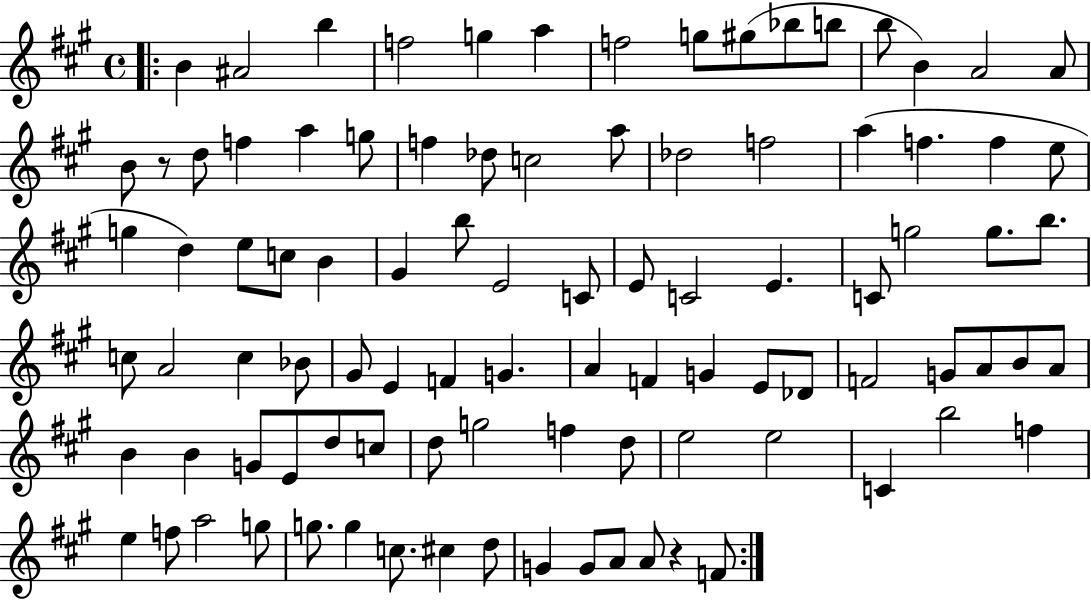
B4/q A#4/h B5/q F5/h G5/q A5/q F5/h G5/e G#5/e Bb5/e B5/e B5/e B4/q A4/h A4/e B4/e R/e D5/e F5/q A5/q G5/e F5/q Db5/e C5/h A5/e Db5/h F5/h A5/q F5/q. F5/q E5/e G5/q D5/q E5/e C5/e B4/q G#4/q B5/e E4/h C4/e E4/e C4/h E4/q. C4/e G5/h G5/e. B5/e. C5/e A4/h C5/q Bb4/e G#4/e E4/q F4/q G4/q. A4/q F4/q G4/q E4/e Db4/e F4/h G4/e A4/e B4/e A4/e B4/q B4/q G4/e E4/e D5/e C5/e D5/e G5/h F5/q D5/e E5/h E5/h C4/q B5/h F5/q E5/q F5/e A5/h G5/e G5/e. G5/q C5/e. C#5/q D5/e G4/q G4/e A4/e A4/e R/q F4/e